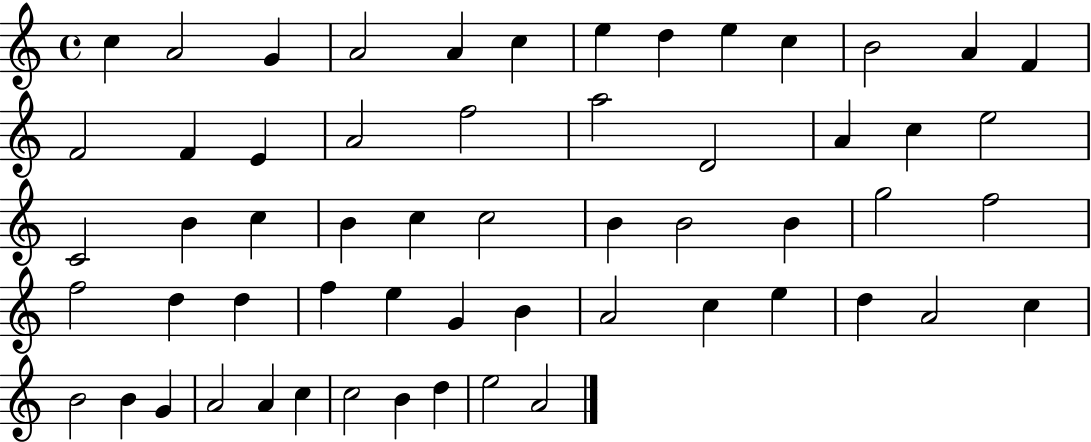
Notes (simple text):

C5/q A4/h G4/q A4/h A4/q C5/q E5/q D5/q E5/q C5/q B4/h A4/q F4/q F4/h F4/q E4/q A4/h F5/h A5/h D4/h A4/q C5/q E5/h C4/h B4/q C5/q B4/q C5/q C5/h B4/q B4/h B4/q G5/h F5/h F5/h D5/q D5/q F5/q E5/q G4/q B4/q A4/h C5/q E5/q D5/q A4/h C5/q B4/h B4/q G4/q A4/h A4/q C5/q C5/h B4/q D5/q E5/h A4/h